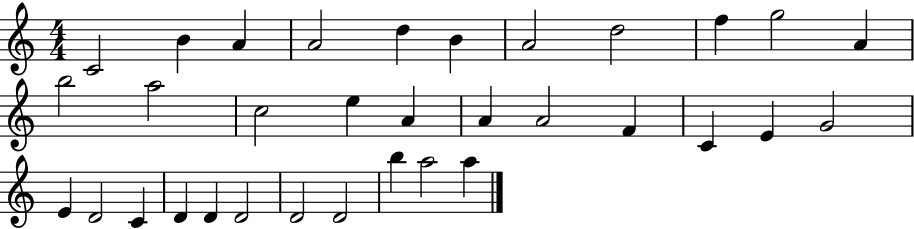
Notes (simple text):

C4/h B4/q A4/q A4/h D5/q B4/q A4/h D5/h F5/q G5/h A4/q B5/h A5/h C5/h E5/q A4/q A4/q A4/h F4/q C4/q E4/q G4/h E4/q D4/h C4/q D4/q D4/q D4/h D4/h D4/h B5/q A5/h A5/q